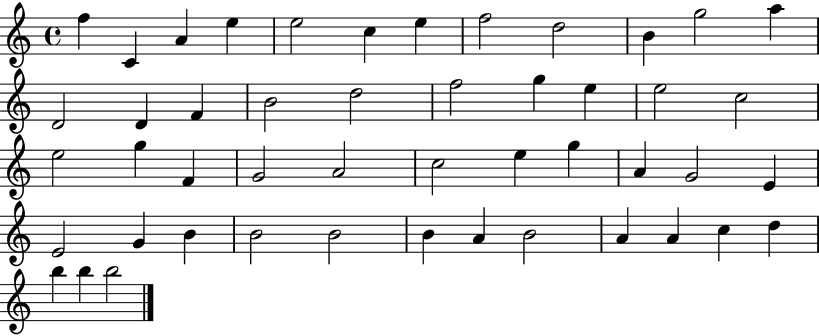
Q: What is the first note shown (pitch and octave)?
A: F5